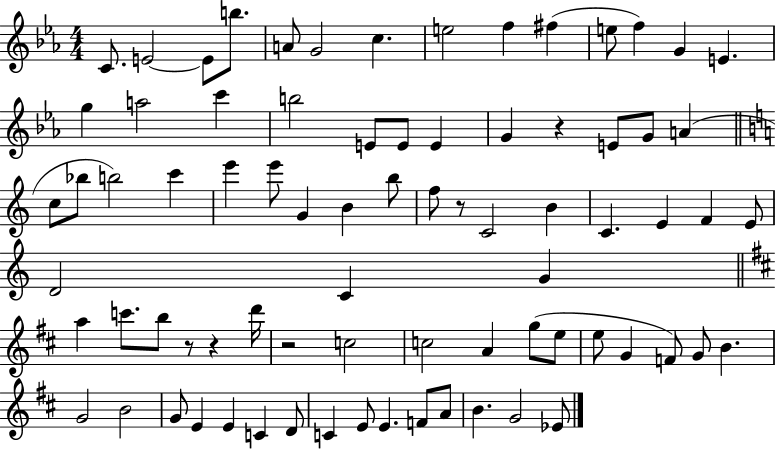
X:1
T:
M:4/4
L:1/8
K:Eb
C3/2 =E4- =E =b3/2 | =A G4 c3 | =e4 f2 (^f2 | =e f2) G2 =E3 |
g2 =a4 c'2 | =b4 =E =E =E2 | G2 z2 =E G (=A2 ||
K:C
c _b =b4) c'2 | e'2 e' G2 B2 b | f z C4 B2 | C3 E2 F2 E |
D4 C2 G2 ||
K:D
a2 =c'3/2 b z z2 d'/2 | z4 =c4 | =c4 A2 (g e | e G2 =F) G B3 |
G4 B4 | G E2 E2 =C2 D | =C2 E E3 =F A | B3 G4 _E |]